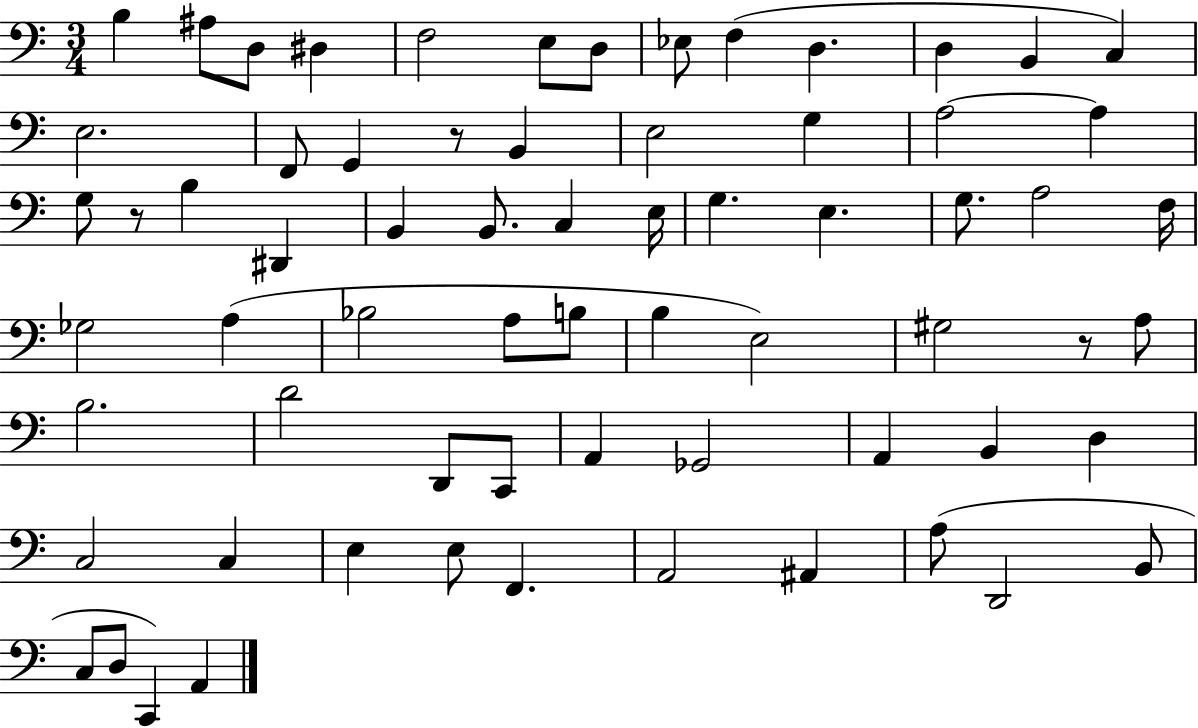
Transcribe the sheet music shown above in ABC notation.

X:1
T:
M:3/4
L:1/8
K:C clef=bass
B,2 ^A, D, ^D,2 | F,4 E, D, | _E, (F,2 D,3 | D,2 B,,2 C,2) |
E,6 | F,, G,,2 z B,,2 | E,4 G,2 | A,4- A,2 |
G, z B,2 ^D,,2 | B,,2 B,,3/2 C,2 E,/2 | G,3 E,3 | G,3/2 A,4 F,/2 |
_G,4 (A,2 | _B,4 A, =B, | B,2 E,4) | ^G,4 z A, |
B,6 | D4 D,, C,, | A,,2 _G,,4 | A,,2 B,,2 D,2 |
C,4 C,2 | E,2 E, F,,3 | A,,4 ^A,,2 | (A, D,,4 B,, |
C, D, C,,2) A,,2 |]